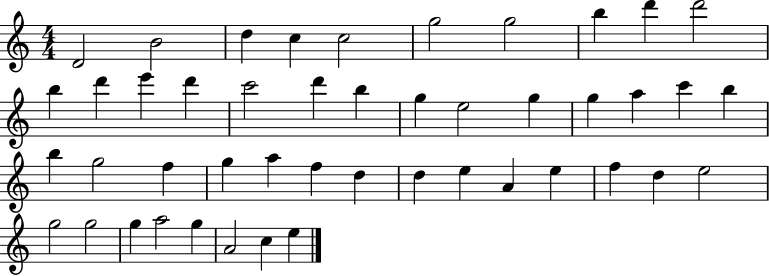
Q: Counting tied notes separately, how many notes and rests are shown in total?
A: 46